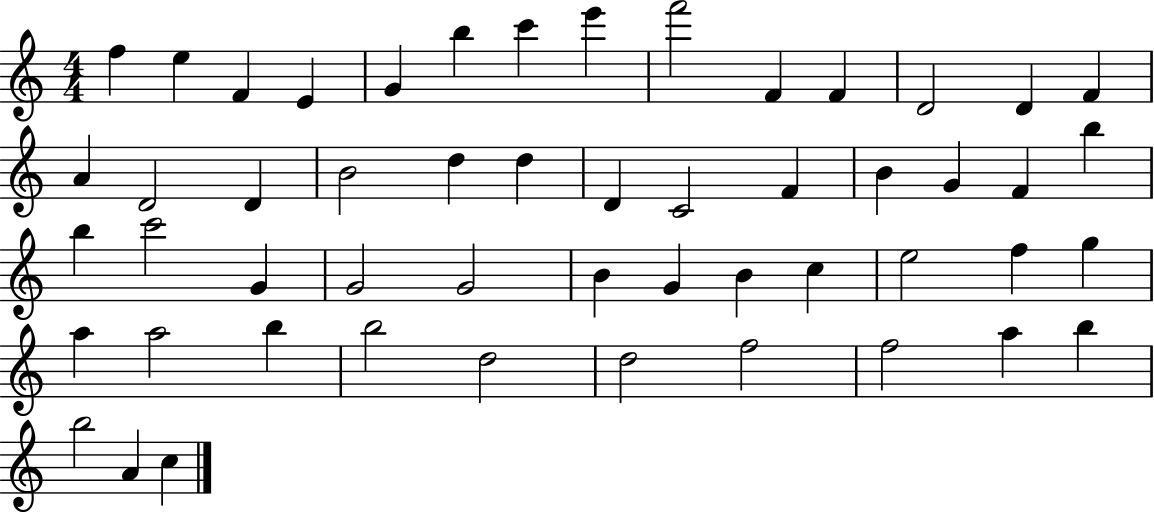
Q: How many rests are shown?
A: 0